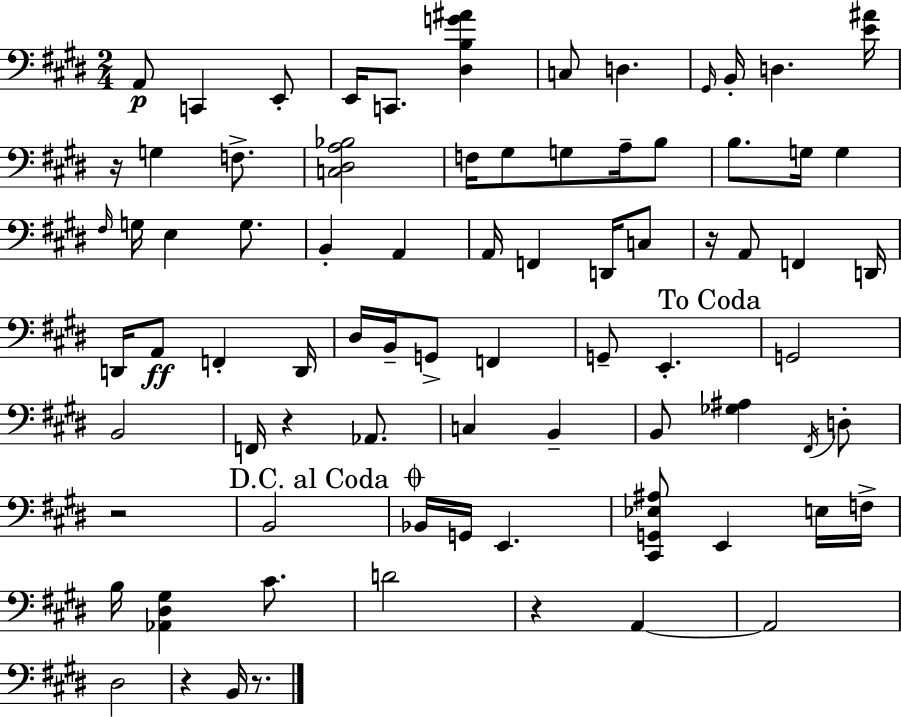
{
  \clef bass
  \numericTimeSignature
  \time 2/4
  \key e \major
  a,8\p c,4 e,8-. | e,16 c,8. <dis b g' ais'>4 | c8 d4. | \grace { gis,16 } b,16-. d4. <e' ais'>16 | \break r16 g4 f8.-> | <c dis a bes>2 | f16 gis8 g8 a16-- b8 | b8. g16 g4 | \break \grace { fis16 } g16 e4 g8. | b,4-. a,4 | a,16 f,4 d,16 c8 | r16 a,8 f,4 d,16 | \break d,16 a,8\ff f,4-. d,16 | dis16 b,16-- g,8-> f,4 | g,8-- e,4.-. | \once \override Score.RehearsalMark.break-visibility = #begin-of-line-invisible \once \override Score.RehearsalMark.self-alignment-X = #RIGHT \mark "To Coda" g,2 | \break b,2 | f,16 r4 aes,8. | c4 b,4-- | b,8 <ges ais>4 \acciaccatura { fis,16 } d8-. | \break r2 | b,2 | \once \override Score.RehearsalMark.break-visibility = #begin-of-line-invisible \once \override Score.RehearsalMark.self-alignment-X = #RIGHT \mark "D.C. al Coda" <>^\markup { \musicglyph "scripts.coda" } bes,16 g,16 e,4. | <cis, g, ees ais>8 e,4 e16 f16-> | \break b16 <aes, dis gis>4 cis'8. | d'2 | r4 a,4~ | a,2 | \break dis2 | r4 b,16 r8. | \bar "|."
}